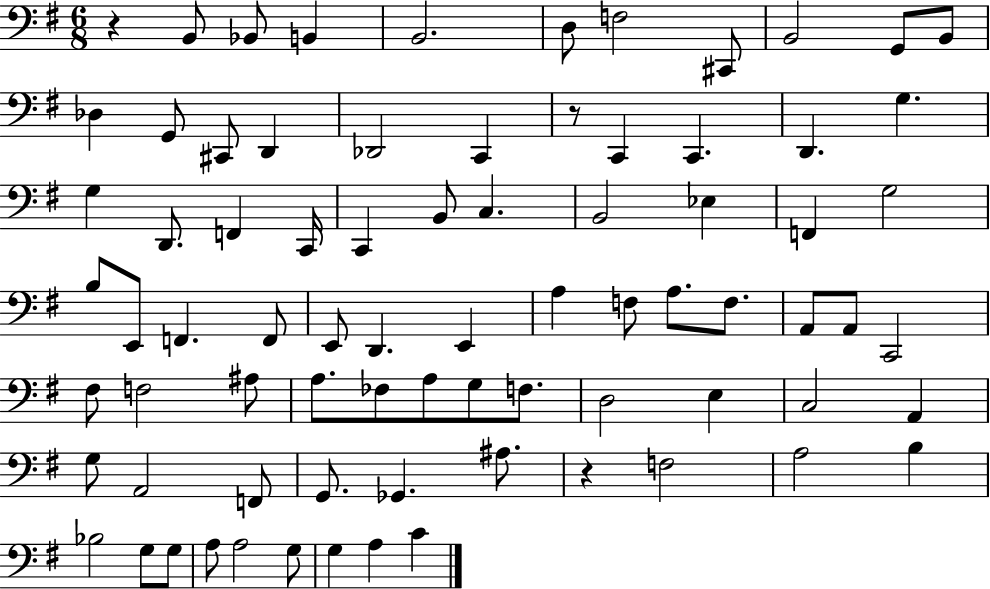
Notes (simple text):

R/q B2/e Bb2/e B2/q B2/h. D3/e F3/h C#2/e B2/h G2/e B2/e Db3/q G2/e C#2/e D2/q Db2/h C2/q R/e C2/q C2/q. D2/q. G3/q. G3/q D2/e. F2/q C2/s C2/q B2/e C3/q. B2/h Eb3/q F2/q G3/h B3/e E2/e F2/q. F2/e E2/e D2/q. E2/q A3/q F3/e A3/e. F3/e. A2/e A2/e C2/h F#3/e F3/h A#3/e A3/e. Fb3/e A3/e G3/e F3/e. D3/h E3/q C3/h A2/q G3/e A2/h F2/e G2/e. Gb2/q. A#3/e. R/q F3/h A3/h B3/q Bb3/h G3/e G3/e A3/e A3/h G3/e G3/q A3/q C4/q